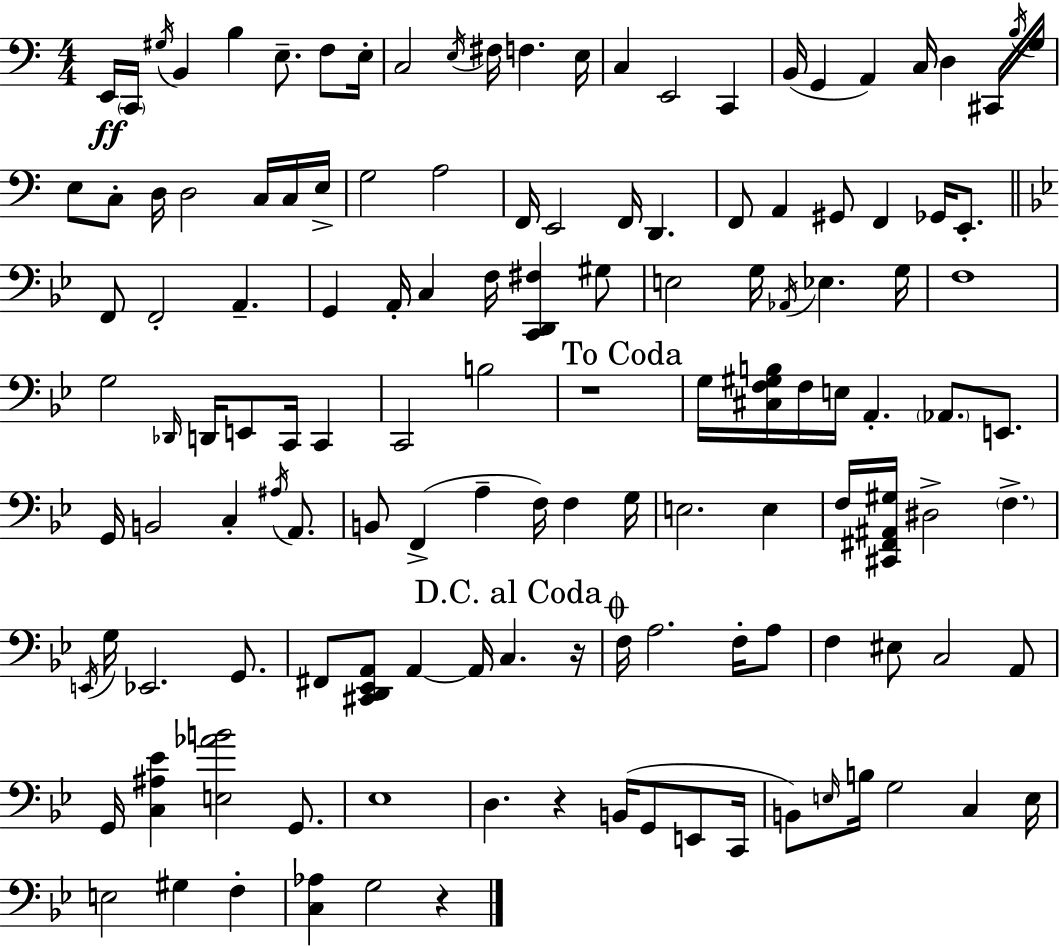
X:1
T:
M:4/4
L:1/8
K:C clef=bass
!ff!E,,/2 C,,/2 {/^G,/2} B,,2 B,2 !tenuto!E,3/2 F, .E,/2 | C,4 {/E,/2} ^F,/2 =F,3 E,/2 | C,2 E,,4 C,,2 | (B,,/2 G,,2 A,,2) C,/2 D,2 ^C,,/2 {/B,/2} G,/2 |
E, .C, D,/2 D,4 C,/2 C,/2 !accent!E,/2 | G,4 A,4 | F,,/2 E,,4 F,,/2 D,,3 | F,, A,,2 ^G,, F,,2 _G,,/2 .E,,3/2 ||
K:Bb clef=bass
F,, .F,,4 !tenuto!A,,3 | G,,2 .A,,/2 C,2 F,/2 [C,,D,,^F,]2 ^G, | =E,4 G,/2 {/_A,,/2} _E,3 G,/2 | F,8 |
G,4 {_D,,/2} =D,,/2 =E,, C,,/2 C,,2 | C,,4 =B,4 | z8 "^To Coda"| G,/2 [^C,F,^G,=B,]/2 F,/2 =E,/2 .A,,3 _A,,3/2 =E,,3/2 |
G,,/2 =B,,4 .C,2 {/^A,/2} =A,,3/2 | =B,, (!accent!F,,2 !tenuto!A,2 F,/2) F,2 G,/2 | =E,6 =E,2 | F,/2 [^C,,^F,,^A,,^G,]/2 !accent!^D,4 !accent!=F,3 |
{/=E,,/2} G,/2 _E,,6 G,,3/2 | ^F,, [^C,,D,,E,,A,,] A,,2- A,,/2 =C,3 z/2 "^D.C. al Coda"| !coda!F,/2 A,6 .F,/2 A, | F,2 ^E, C,4 A,, |
G,,/2 [C,^A,E]2 [=E,_A=B]4 G,,3/2 | E,8 | D,3 z2 (=B,,/2 G,, =E,, C,,/2 | =B,,) {=E,/2} =B,/2 G,4 C,2 =E,/2 |
=E,4 ^G,2 .F,2 | [C,_A,]2 G,4 z2 |]